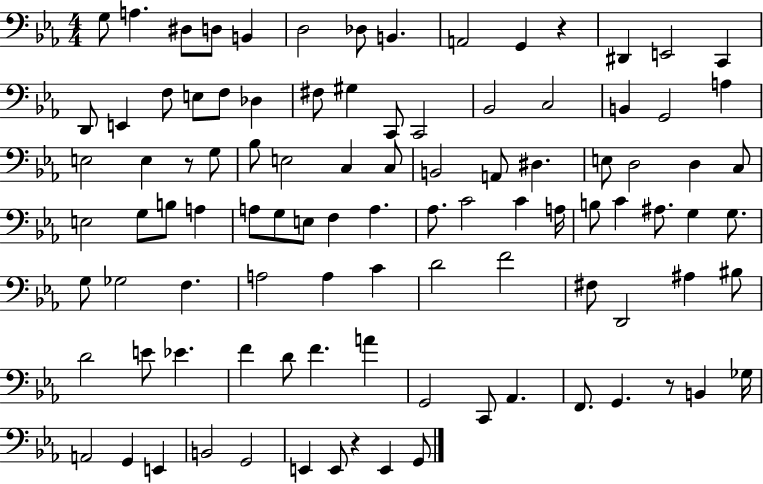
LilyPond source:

{
  \clef bass
  \numericTimeSignature
  \time 4/4
  \key ees \major
  g8 a4. dis8 d8 b,4 | d2 des8 b,4. | a,2 g,4 r4 | dis,4 e,2 c,4 | \break d,8 e,4 f8 e8 f8 des4 | fis8 gis4 c,8 c,2 | bes,2 c2 | b,4 g,2 a4 | \break e2 e4 r8 g8 | bes8 e2 c4 c8 | b,2 a,8 dis4. | e8 d2 d4 c8 | \break e2 g8 b8 a4 | a8 g8 e8 f4 a4. | aes8. c'2 c'4 a16 | b8 c'4 ais8. g4 g8. | \break g8 ges2 f4. | a2 a4 c'4 | d'2 f'2 | fis8 d,2 ais4 bis8 | \break d'2 e'8 ees'4. | f'4 d'8 f'4. a'4 | g,2 c,8 aes,4. | f,8. g,4. r8 b,4 ges16 | \break a,2 g,4 e,4 | b,2 g,2 | e,4 e,8 r4 e,4 g,8 | \bar "|."
}